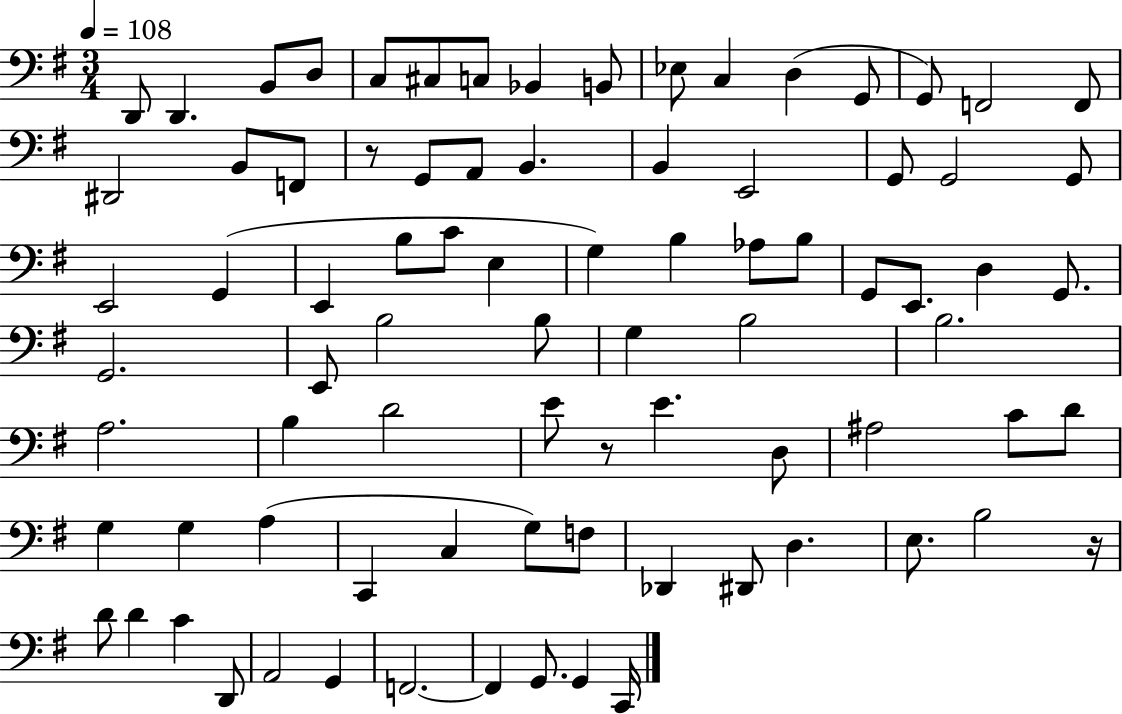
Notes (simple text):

D2/e D2/q. B2/e D3/e C3/e C#3/e C3/e Bb2/q B2/e Eb3/e C3/q D3/q G2/e G2/e F2/h F2/e D#2/h B2/e F2/e R/e G2/e A2/e B2/q. B2/q E2/h G2/e G2/h G2/e E2/h G2/q E2/q B3/e C4/e E3/q G3/q B3/q Ab3/e B3/e G2/e E2/e. D3/q G2/e. G2/h. E2/e B3/h B3/e G3/q B3/h B3/h. A3/h. B3/q D4/h E4/e R/e E4/q. D3/e A#3/h C4/e D4/e G3/q G3/q A3/q C2/q C3/q G3/e F3/e Db2/q D#2/e D3/q. E3/e. B3/h R/s D4/e D4/q C4/q D2/e A2/h G2/q F2/h. F2/q G2/e. G2/q C2/s